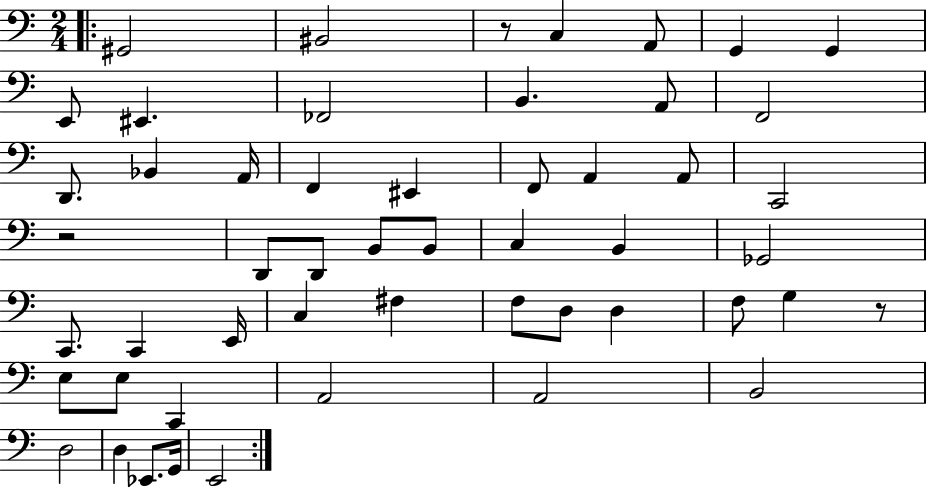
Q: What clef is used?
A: bass